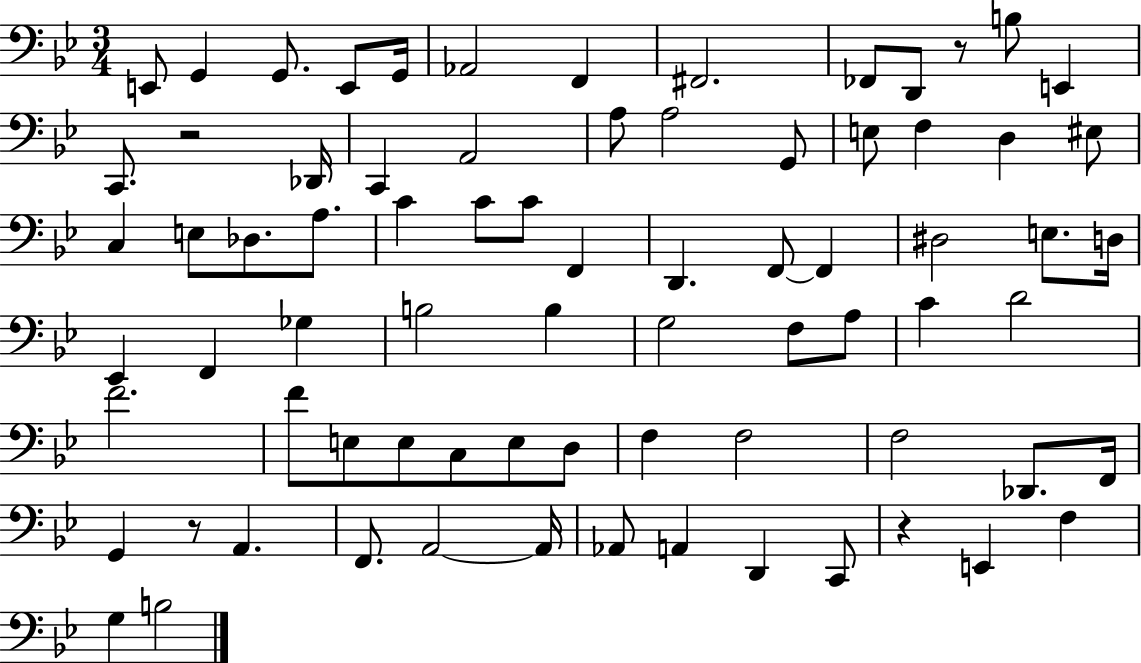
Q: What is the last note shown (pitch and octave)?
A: B3